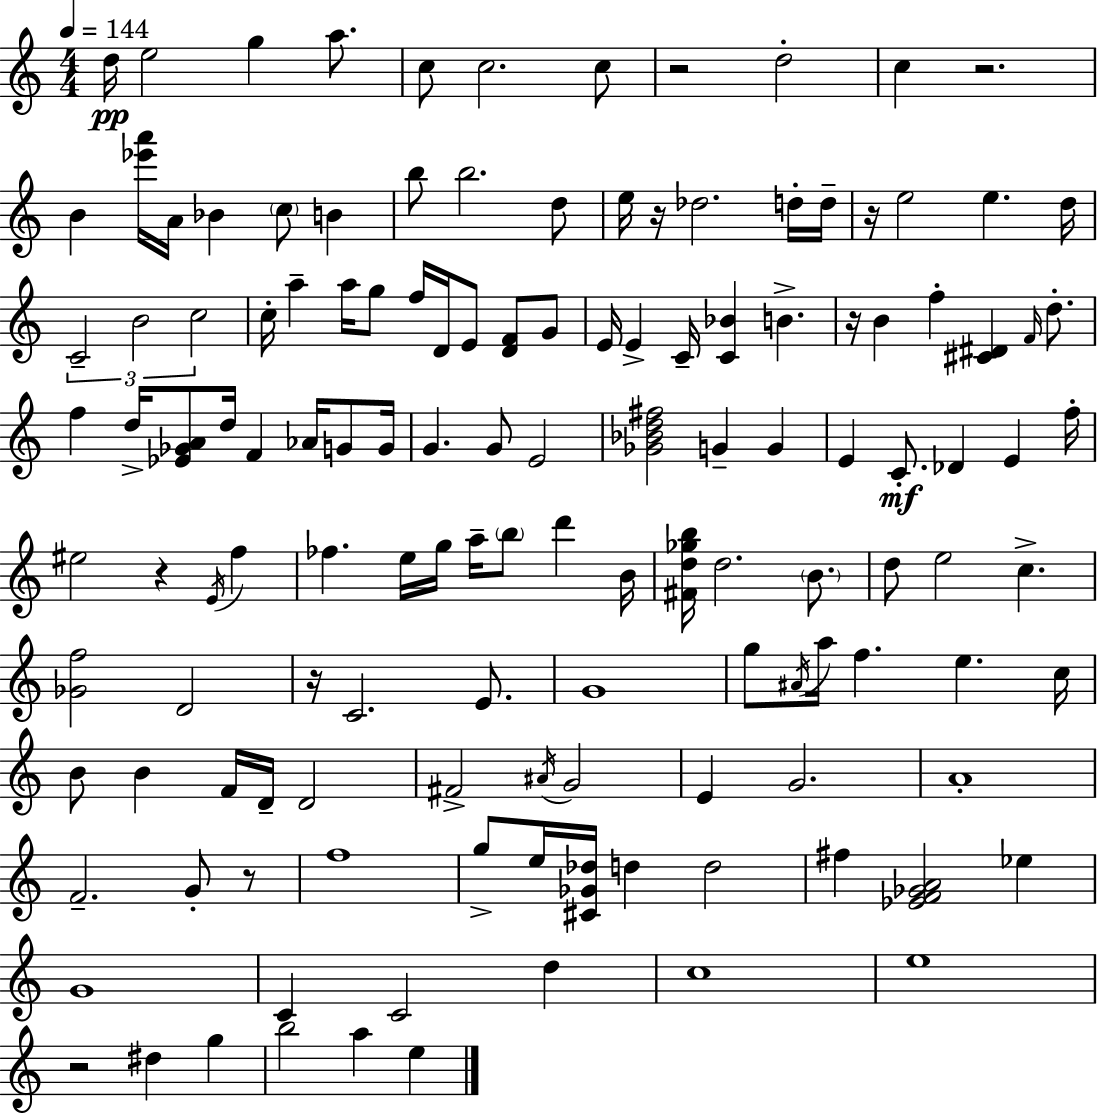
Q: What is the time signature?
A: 4/4